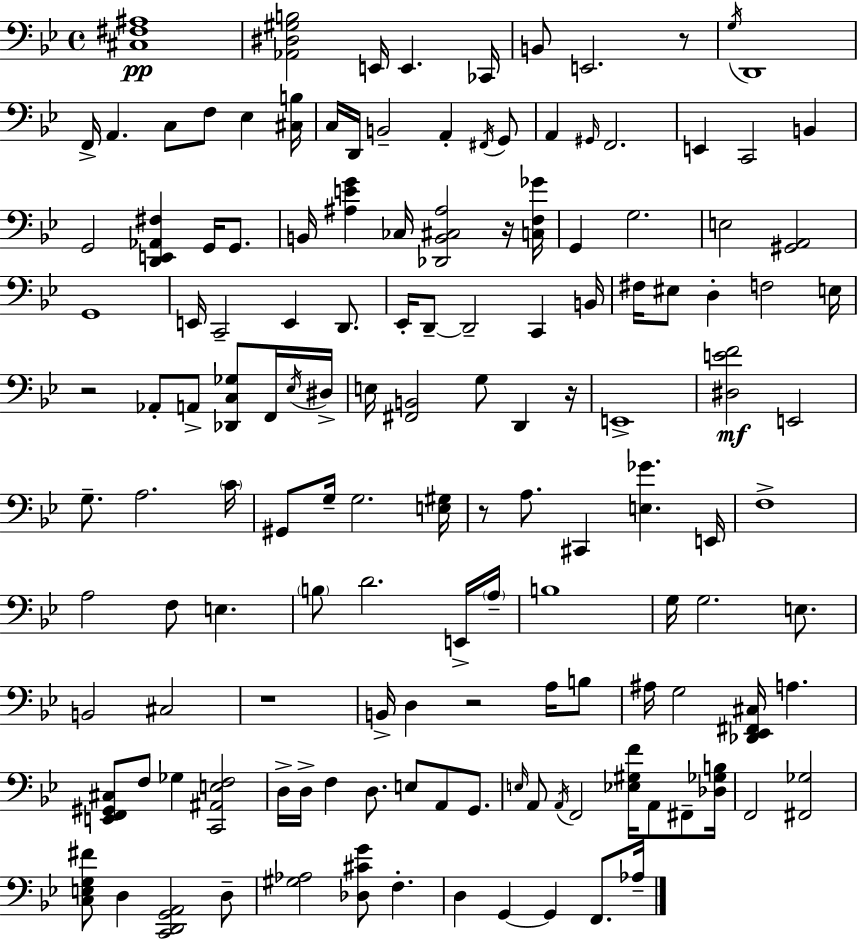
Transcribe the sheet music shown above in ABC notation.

X:1
T:
M:C
L:1/8
K:Bb clef=bass
!pp![^C,^F,^A,]8 | [_A,,^D,^G,=B,]4 =E,,/2 =E,,3 _C,,/2 | =B,, =E,,6 z | {/G,/2} D,,8 |
!accent!F,,/2 A,,3 C, F, E,2 [^C,=B,]/2 | C,/2 D,,/2 !tenuto!=B,,4 .A,,2 {/^F,,/2} G,, | A,,2 {^G,,/2} F,,6 | =E,,2 C,,4 =B,,2 |
G,,4 [D,,=E,,_A,,^F,]2 G,,/2 G,,3/2 | =B,,/2 [^A,=EG]2 _C,/2 [_D,,=B,,^C,^A,]4 z/2 [=C,F,_G]/2 | G,,2 G,6 | =E,4 [^G,,A,,]4 |
G,,8 | =E,,/2 !tenuto!C,,4 =E,,2 D,,3/2 | .E,,/2 !tenuto!D,,- !tenuto!D,,4 C,,2 =B,,/2 | ^F,/2 ^E, .D,2 =F,4 =E,/2 |
z4 ._A,, !accent!=A,, [_D,,C,_G,] F,,/2 {/E,/2} !accent!^D,/2 | =E,/2 [^F,,=B,,]4 G, D,,2 z/2 | !accent!=E,,8 | !mf![^D,=EF]4 =E,,4 |
!tenuto!G,3/2 A,6 C/2 | ^G,, !tenuto!=G,/2 =G,6 [=E,^G,]/2 | z A,3/2 ^C,,2 [=E,_G]3 =E,,/2 | !accent!F,8 |
A,4 F, =E,3 | =B, D6 !accent!=E,,/2 !tenuto!A,/2 | =B,8 | G,/2 G,6 =E,3/2 |
=B,,4 ^C,4 | z8 | !accent!=B,,/2 D,2 z4 A,/2 =B, | ^A,/2 G,4 [_D,,E,,^F,,^C,]/2 =A,3 |
[=E,,F,,^G,,^C,] F, _G,2 [=C,,^A,,=E,F,]4 | !accent!D,/2 !accent!D,/2 F,2 D,3/2 =E, A,, G,,3/2 | {=E,/2} A,, {/A,,/2} F,,4 [_E,^G,F]/2 A,, !tenuto!^F,, [_D,_G,=B,]/2 | F,,4 [^F,,_G,]4 |
[C,=E,G,^F] D,2 [C,,D,,G,,A,,]4 !tenuto!D, | [^G,_A,]4 [_D,^C=G] .F,3 | D,2 G,,2- G,,2 F,,3/2 !tenuto!_A,/2 |]